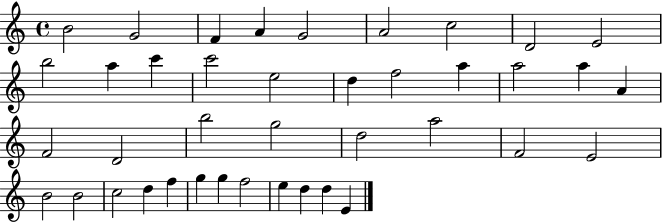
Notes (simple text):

B4/h G4/h F4/q A4/q G4/h A4/h C5/h D4/h E4/h B5/h A5/q C6/q C6/h E5/h D5/q F5/h A5/q A5/h A5/q A4/q F4/h D4/h B5/h G5/h D5/h A5/h F4/h E4/h B4/h B4/h C5/h D5/q F5/q G5/q G5/q F5/h E5/q D5/q D5/q E4/q